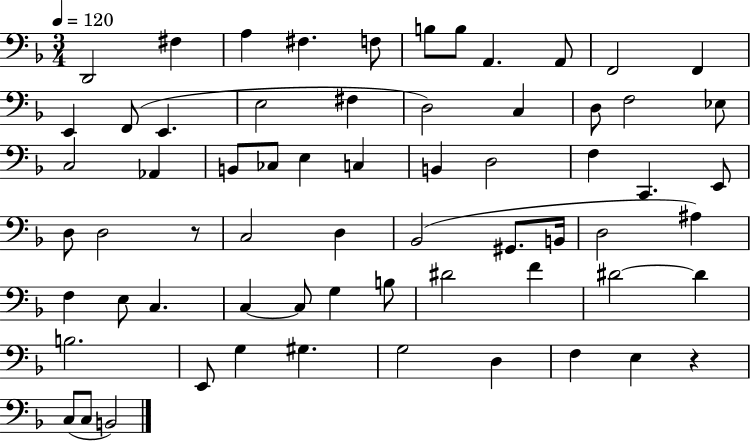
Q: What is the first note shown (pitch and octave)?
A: D2